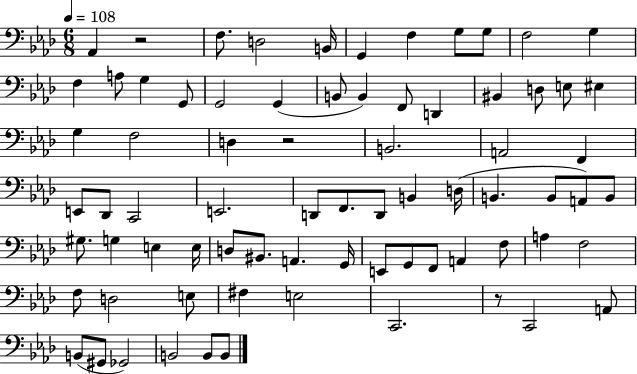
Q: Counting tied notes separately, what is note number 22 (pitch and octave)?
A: D3